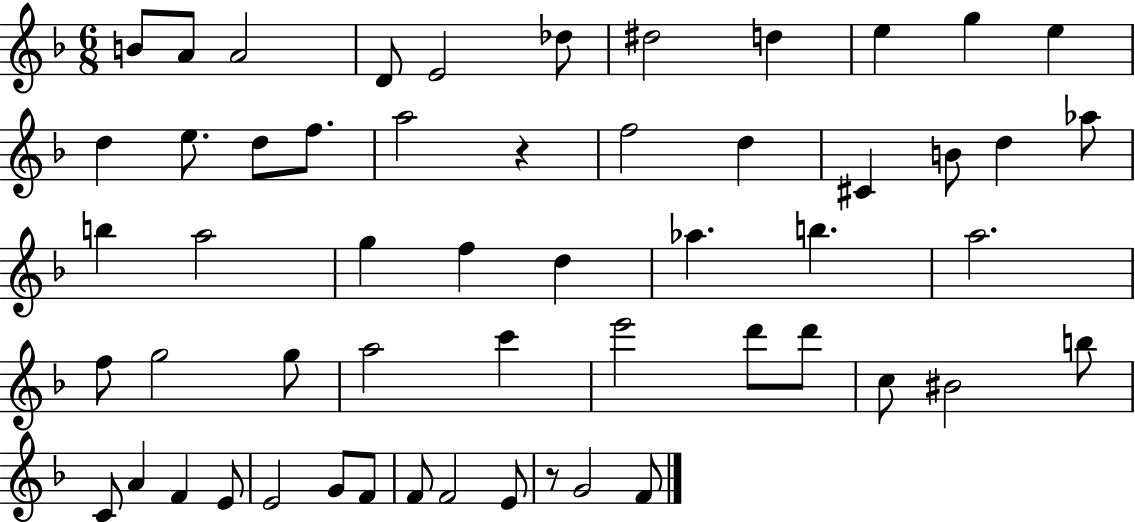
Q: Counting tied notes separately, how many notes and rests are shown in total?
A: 55